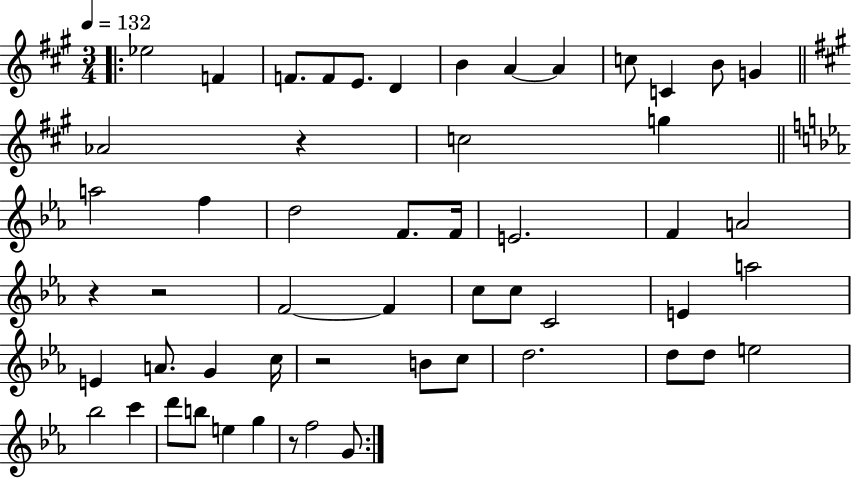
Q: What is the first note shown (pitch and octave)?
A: Eb5